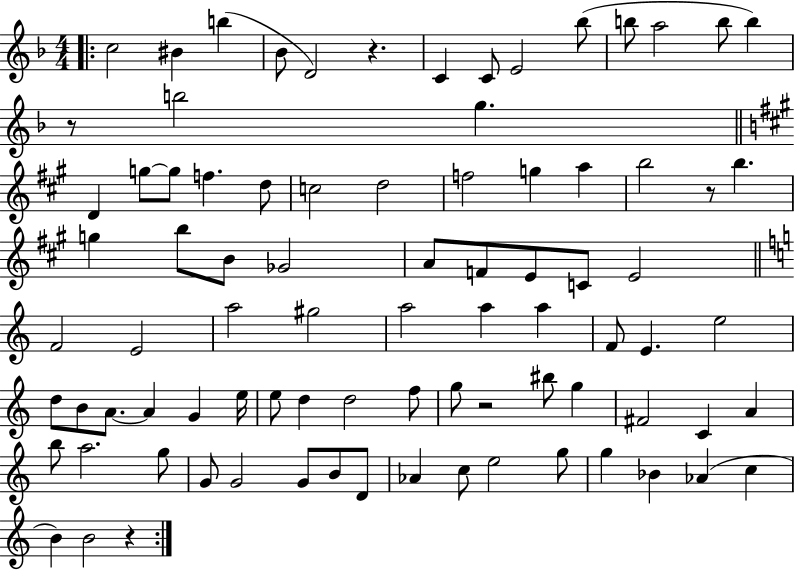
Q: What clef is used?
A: treble